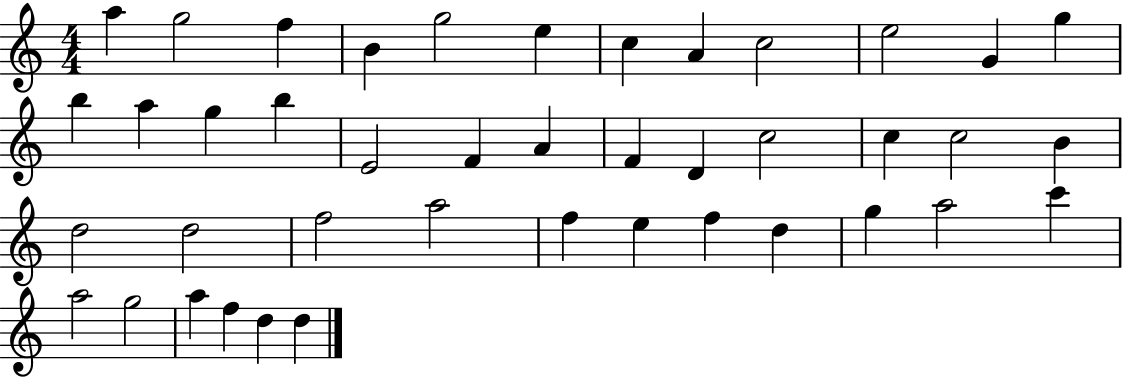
X:1
T:
M:4/4
L:1/8
K:C
a2 g4 f2 | B2 g4 e2 | c2 A2 c4 | e4 G2 g2 |
b2 a2 g2 b2 | E4 F2 A2 | F2 D2 c4 | c2 c4 B2 |
d4 d4 | f4 a4 | f2 e2 f2 d2 | g2 a4 c'2 |
a4 g4 | a2 f2 d2 d2 |]